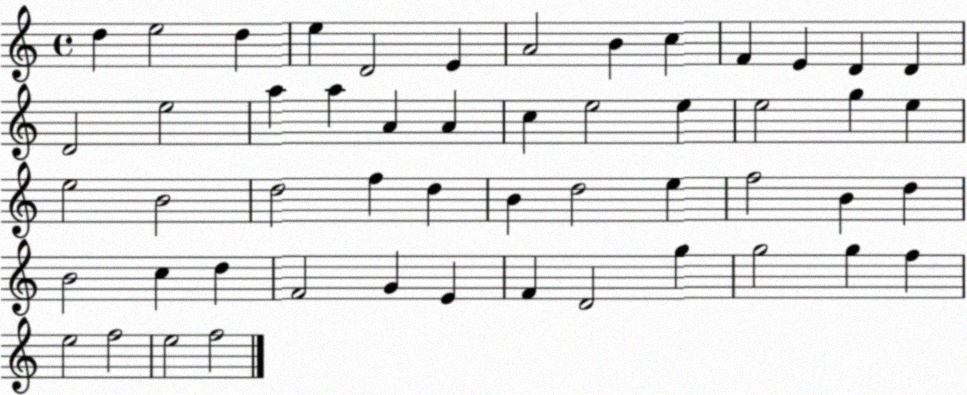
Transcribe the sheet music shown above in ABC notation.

X:1
T:
M:C
L:1/8
K:C
d2 e4 d2 | e2 D4 E2 | A4 B2 c2 | F2 E2 D2 D2 |
D4 e4 | a2 a2 A2 A2 | c2 e4 e2 | e4 g2 e2 |
e4 B4 | d4 f2 d2 | B2 d4 e2 | f4 B2 d2 |
B4 c2 d2 | F4 G2 E2 | F2 D4 g2 | g4 g2 f2 |
e4 f4 | e4 f4 |]